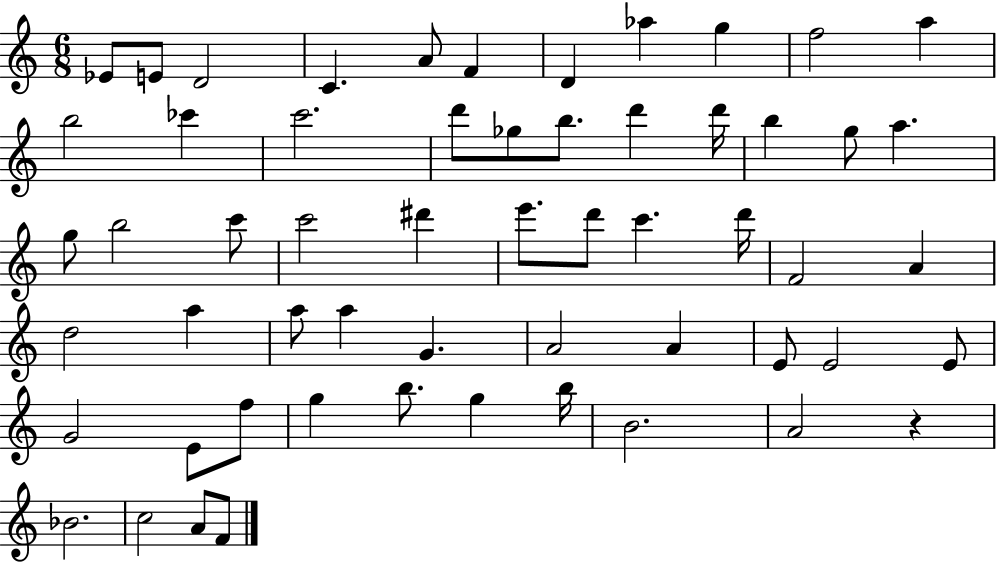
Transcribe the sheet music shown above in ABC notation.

X:1
T:
M:6/8
L:1/8
K:C
_E =E D4 | C3 A F2 | D2 _a2 g2 | f4 a2 |
b4 _c'2 | c'6 | d' _g b3/2 d'2 d'/2 | b2 g a3 |
g b4 c' | c'4 ^d'2 | e'3/2 d' c'3 d'/2 | F4 A2 |
d4 a2 | a a2 G3 | A4 A2 | E E4 E |
G4 E f | g2 b3/2 g2 b/2 | B6 | A4 z2 |
_B6 | c4 A F |]